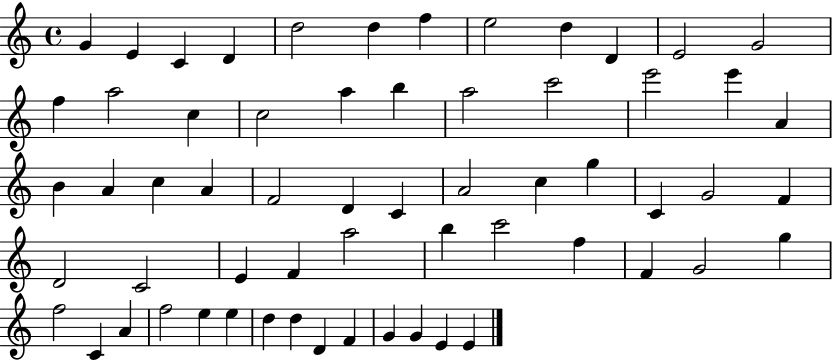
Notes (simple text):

G4/q E4/q C4/q D4/q D5/h D5/q F5/q E5/h D5/q D4/q E4/h G4/h F5/q A5/h C5/q C5/h A5/q B5/q A5/h C6/h E6/h E6/q A4/q B4/q A4/q C5/q A4/q F4/h D4/q C4/q A4/h C5/q G5/q C4/q G4/h F4/q D4/h C4/h E4/q F4/q A5/h B5/q C6/h F5/q F4/q G4/h G5/q F5/h C4/q A4/q F5/h E5/q E5/q D5/q D5/q D4/q F4/q G4/q G4/q E4/q E4/q